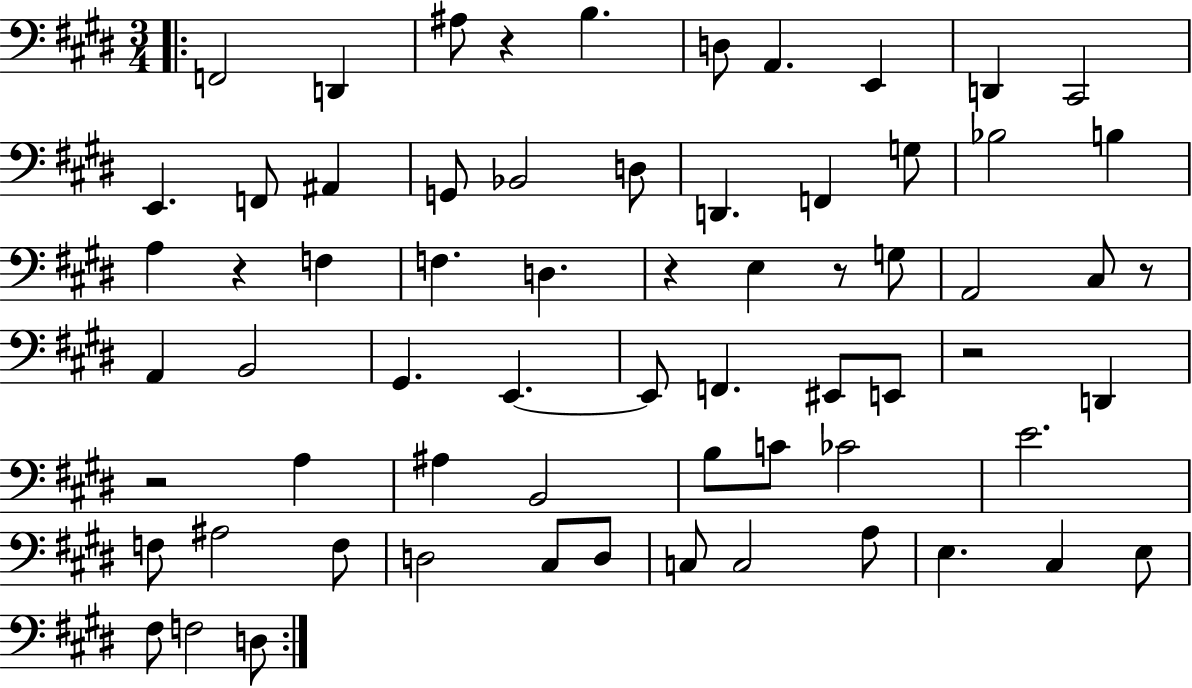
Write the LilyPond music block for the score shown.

{
  \clef bass
  \numericTimeSignature
  \time 3/4
  \key e \major
  \repeat volta 2 { \bar ".|:" f,2 d,4 | ais8 r4 b4. | d8 a,4. e,4 | d,4 cis,2 | \break e,4. f,8 ais,4 | g,8 bes,2 d8 | d,4. f,4 g8 | bes2 b4 | \break a4 r4 f4 | f4. d4. | r4 e4 r8 g8 | a,2 cis8 r8 | \break a,4 b,2 | gis,4. e,4.~ | e,8 f,4. eis,8 e,8 | r2 d,4 | \break r2 a4 | ais4 b,2 | b8 c'8 ces'2 | e'2. | \break f8 ais2 f8 | d2 cis8 d8 | c8 c2 a8 | e4. cis4 e8 | \break fis8 f2 d8 | }
}